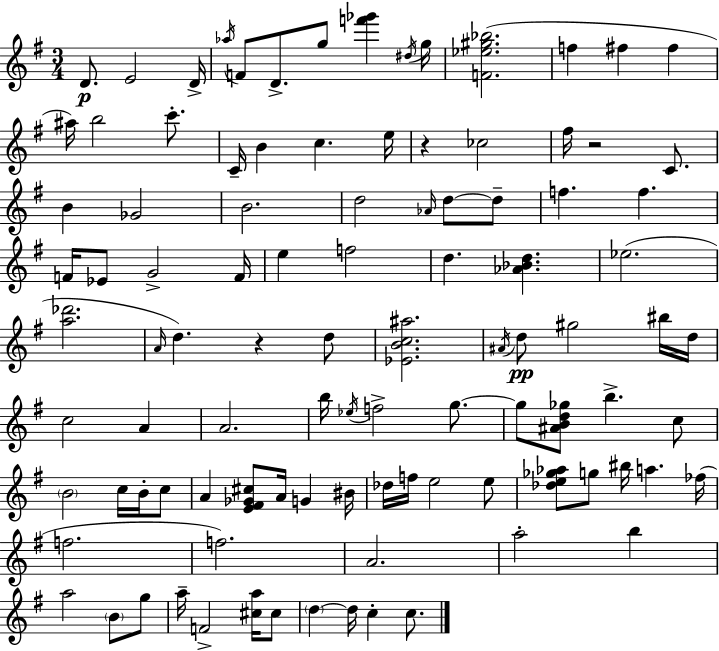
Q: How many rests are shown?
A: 3